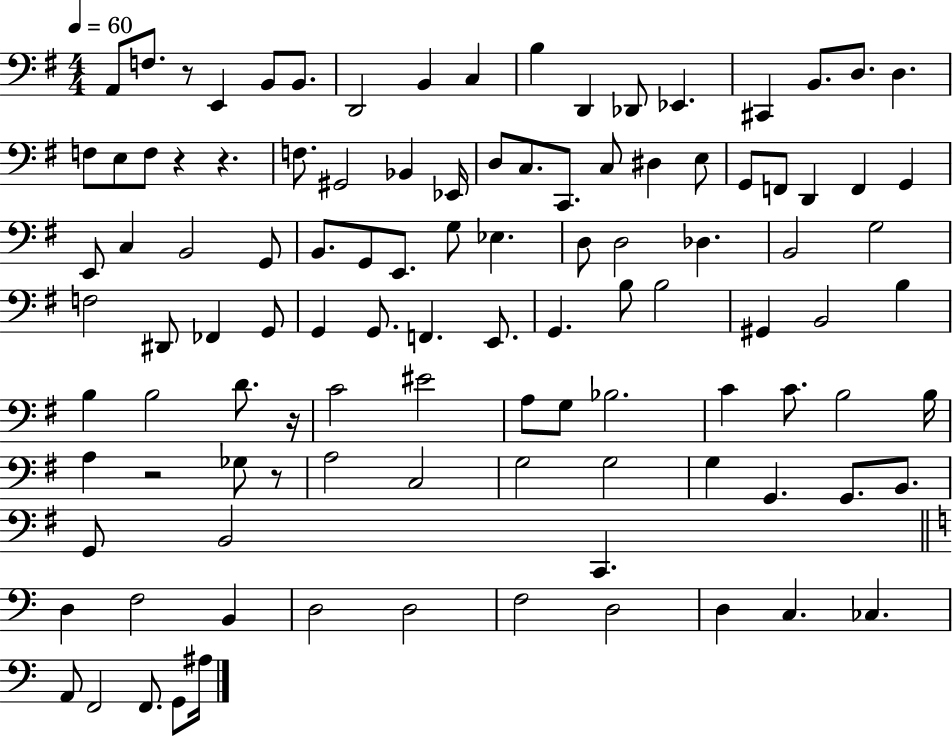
{
  \clef bass
  \numericTimeSignature
  \time 4/4
  \key g \major
  \tempo 4 = 60
  a,8 f8. r8 e,4 b,8 b,8. | d,2 b,4 c4 | b4 d,4 des,8 ees,4. | cis,4 b,8. d8. d4. | \break f8 e8 f8 r4 r4. | f8. gis,2 bes,4 ees,16 | d8 c8. c,8. c8 dis4 e8 | g,8 f,8 d,4 f,4 g,4 | \break e,8 c4 b,2 g,8 | b,8. g,8 e,8. g8 ees4. | d8 d2 des4. | b,2 g2 | \break f2 dis,8 fes,4 g,8 | g,4 g,8. f,4. e,8. | g,4. b8 b2 | gis,4 b,2 b4 | \break b4 b2 d'8. r16 | c'2 eis'2 | a8 g8 bes2. | c'4 c'8. b2 b16 | \break a4 r2 ges8 r8 | a2 c2 | g2 g2 | g4 g,4. g,8. b,8. | \break g,8 b,2 c,4. | \bar "||" \break \key a \minor d4 f2 b,4 | d2 d2 | f2 d2 | d4 c4. ces4. | \break a,8 f,2 f,8. g,8 ais16 | \bar "|."
}